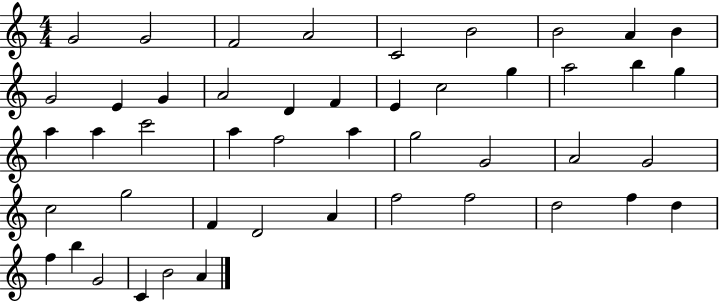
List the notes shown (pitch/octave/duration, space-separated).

G4/h G4/h F4/h A4/h C4/h B4/h B4/h A4/q B4/q G4/h E4/q G4/q A4/h D4/q F4/q E4/q C5/h G5/q A5/h B5/q G5/q A5/q A5/q C6/h A5/q F5/h A5/q G5/h G4/h A4/h G4/h C5/h G5/h F4/q D4/h A4/q F5/h F5/h D5/h F5/q D5/q F5/q B5/q G4/h C4/q B4/h A4/q